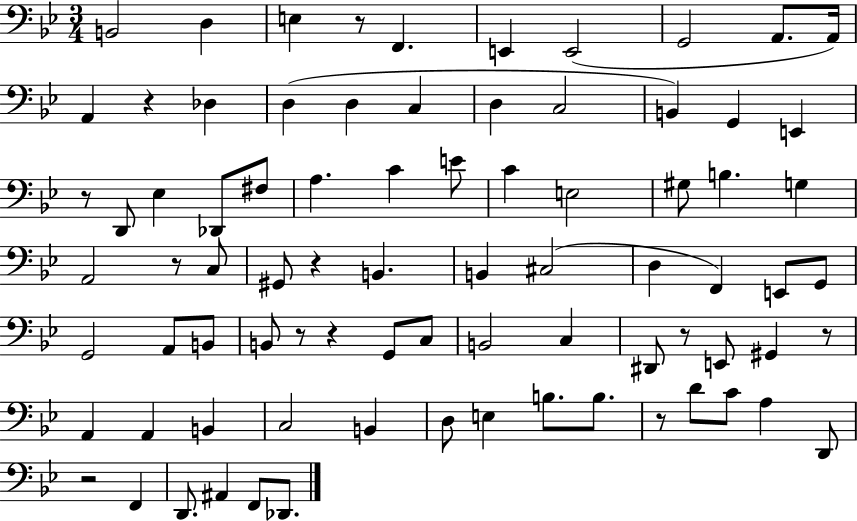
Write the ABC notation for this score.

X:1
T:
M:3/4
L:1/8
K:Bb clef=bass
=B,,4 D,2 | =E,2 z F,,3 | =E,,2 (=E,,4 | G,,4 A,,3/2 A,,/2) |
A,,2 z2 _D,2 | (D,2 D,2 C,2 | D,2 C,4 | =B,,2) G,,2 =E,,2 |
z D,, E,2 _D,, ^F, | A,3 C2 =E | C2 =E,4 | ^G, =B,3 =G,2 |
A,,4 z C, | ^G,, z2 =B,,3 | =B,,2 (^C,4 | D,2 F,,2) =E,, G,, |
G,,4 A,, =B,, | =B,, z z2 G,, C, | =B,,4 C,2 | ^D,, z =E,, ^G,,2 z |
A,,2 A,,2 =B,,2 | C,4 =B,,2 | D, =E,2 =B,3/2 =B,3/2 | z D C A,2 D,, |
z4 F,,2 | D,,3/2 ^A,,2 F,, _D,,3/2 |]